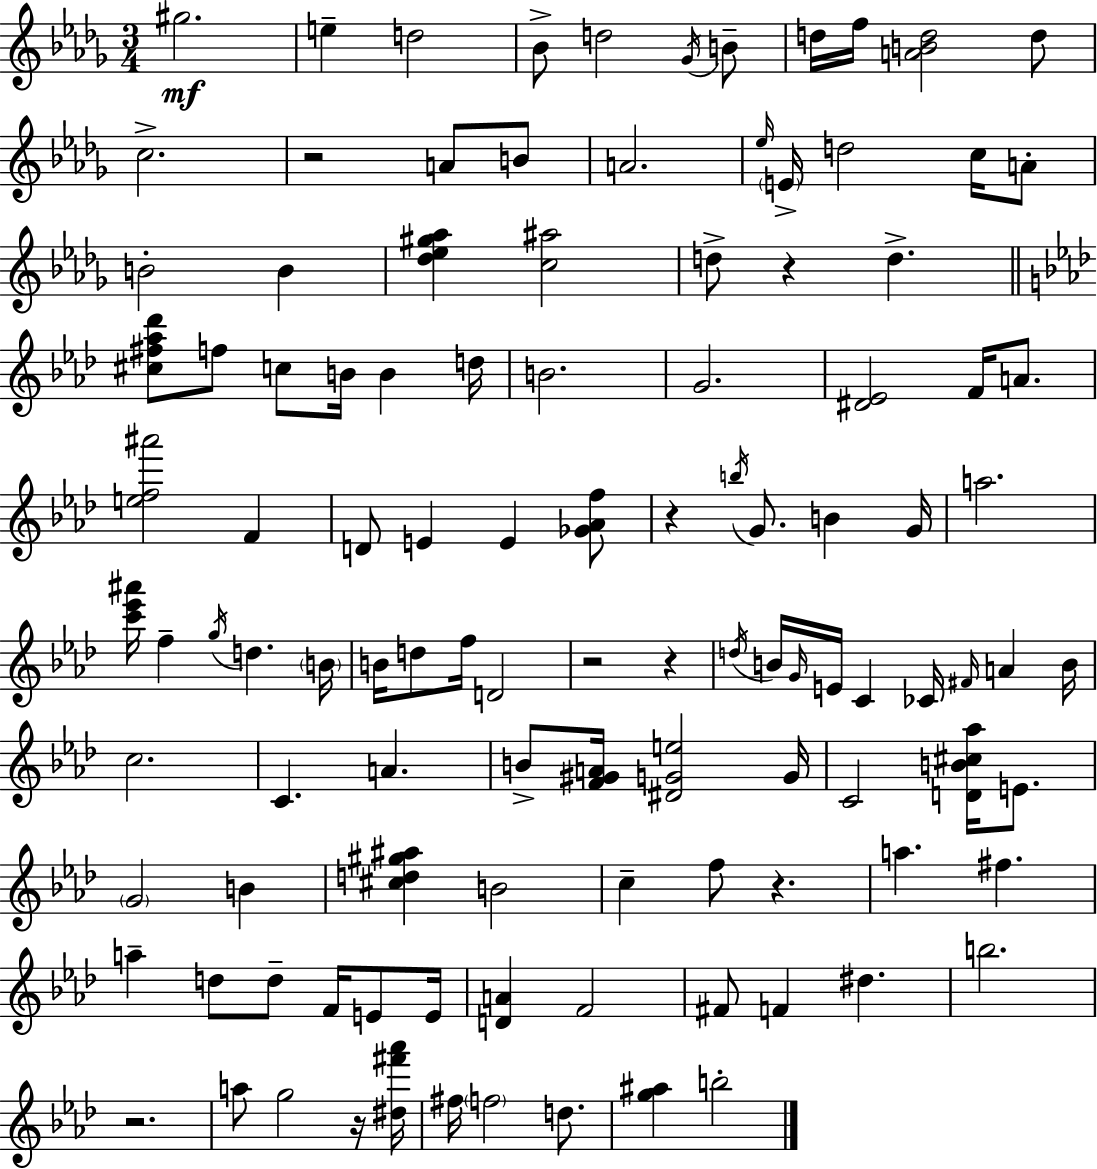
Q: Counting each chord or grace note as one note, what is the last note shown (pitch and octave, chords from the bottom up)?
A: B5